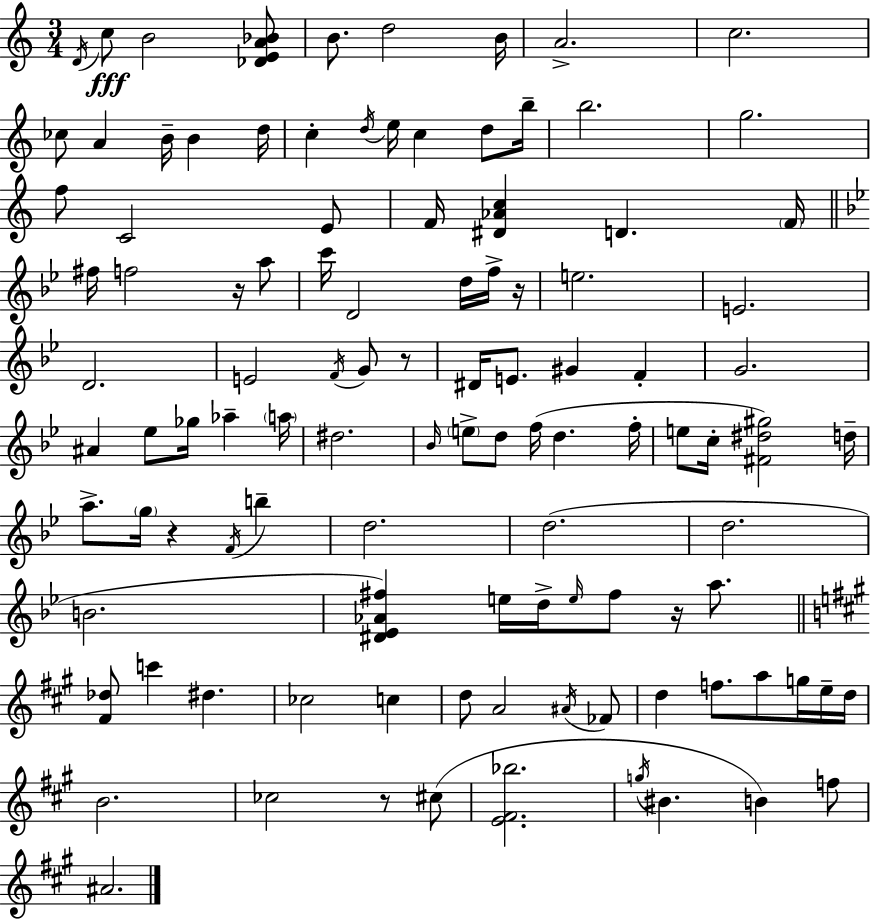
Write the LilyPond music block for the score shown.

{
  \clef treble
  \numericTimeSignature
  \time 3/4
  \key a \minor
  \acciaccatura { d'16 }\fff c''8 b'2 <des' e' a' bes'>8 | b'8. d''2 b'16 | a'2.-> | c''2. | \break ces''8 a'4 b'16-- b'4 d''16 | c''4-. \acciaccatura { d''16 } e''16 c''4 d''8 b''16-- | b''2. | g''2. | \break f''8 c'2 e'8 | f'16 <dis' aes' c''>4 d'4. \parenthesize f'16 | \bar "||" \break \key bes \major fis''16 f''2 r16 a''8 | c'''16 d'2 d''16 f''16-> r16 | e''2. | e'2. | \break d'2. | e'2 \acciaccatura { f'16 } g'8 r8 | dis'16 e'8. gis'4 f'4-. | g'2. | \break ais'4 ees''8 ges''16 aes''4-- \parenthesize a''16 | dis''2. | \grace { bes'16 } \parenthesize e''8-> d''8 f''16( d''4. f''16-. | e''8 c''16-. <fis' dis'' gis''>2) d''16-- | \break a''8.-> \parenthesize g''16 r4 \acciaccatura { f'16 } b''4-- | d''2. | d''2.( | d''2. | \break b'2. | <dis' ees' aes' fis''>4) e''16 d''16-> \grace { e''16 } fis''8 r16 a''8. | \bar "||" \break \key a \major <fis' des''>8 c'''4 dis''4. | ces''2 c''4 | d''8 a'2 \acciaccatura { ais'16 } fes'8 | d''4 f''8. a''8 g''16 e''16-- d''16 | \break b'2. | ces''2 r8 cis''8( | <e' fis' bes''>2. | \acciaccatura { g''16 } bis'4. b'4) f''8 | \break ais'2. | \bar "|."
}